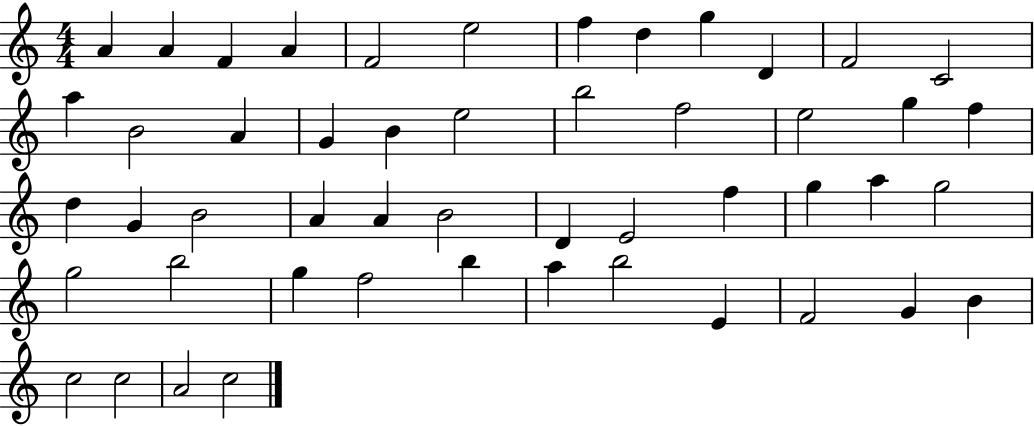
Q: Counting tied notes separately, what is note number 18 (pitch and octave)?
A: E5